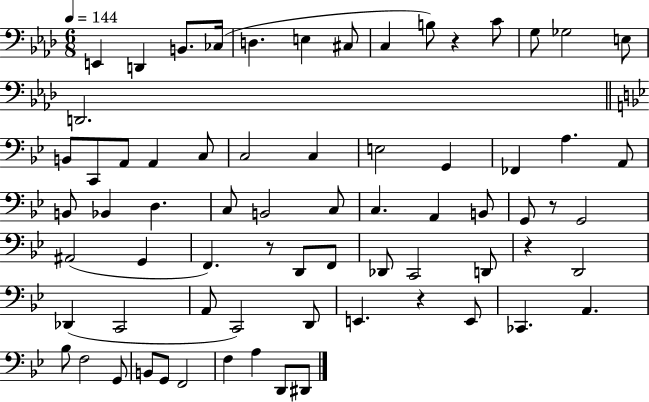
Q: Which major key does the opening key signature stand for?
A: Ab major